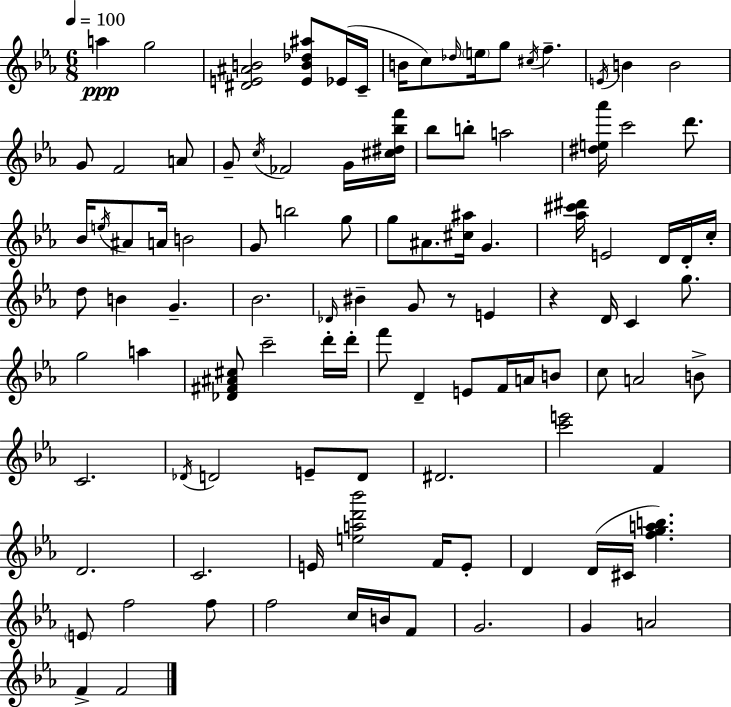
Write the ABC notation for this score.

X:1
T:
M:6/8
L:1/8
Q:1/4=100
K:Eb
!ppp!=a2 g4 | [^D=E^A=B]4 [=E=B_d^a] (_E/2 !tenuto!C/2 | =B/2 c) {_d/2} =e/2 g {/^c/2} !tenuto!f3 | {/=E/2} =B2 =B4 |
G F4 =A | !tenuto!G {/c/2} _F4 G/2 [^c^db=f']/2 | b .=b =a4 | [^d=ea']/2 c'4 =d'3/2 |
B/2 {/=e/2} ^A =A/2 =B4 | G =b4 g | g ^A3/2 [^c^a]/2 G3 | [a^c'^d']/2 =E4 =D/2 .=D/2 .=c/2 |
d =B2 !tenuto!G3 | B6 | {_D/2} !tenuto!^B2 G z =E2 | z2 D/2 C2 g3/2 |
g4 =a2 | [_D^F^A^c] !tenuto!=c'4 .=d'/2 .=d'/2 | f' !tenuto!D2 =E F/2 =A/2 =B | c =A4 !accent!=B |
C6 | {/_D/2} =D4 !tenuto!=E =D | ^D6 | [c'=e']4 F2 |
D6 | C6 | =E/2 [=e=ad'b']4 F/2 .=E | D2 (D/2 ^C/2 [fg=a=b]3) |
=E f4 f | f4 c/2 =B/2 F | G6 | G2 =A4 |
!accent!F2 F4 |]